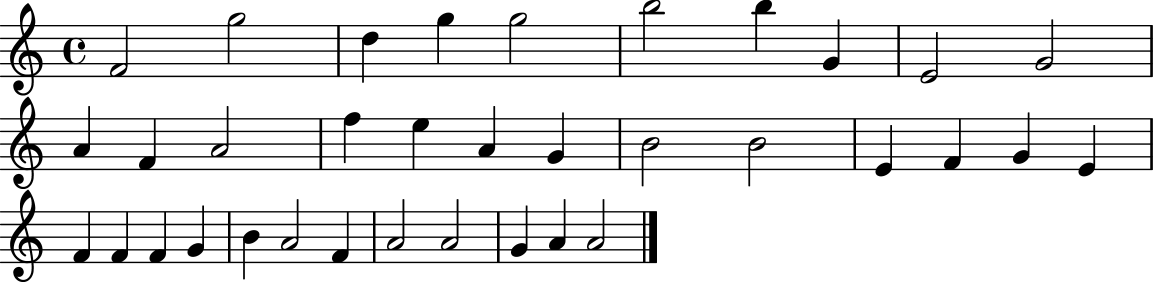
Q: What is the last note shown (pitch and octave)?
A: A4